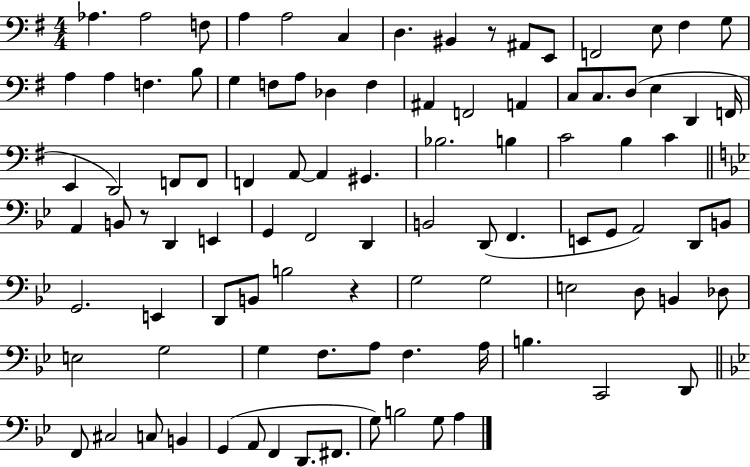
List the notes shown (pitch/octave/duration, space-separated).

Ab3/q. Ab3/h F3/e A3/q A3/h C3/q D3/q. B#2/q R/e A#2/e E2/e F2/h E3/e F#3/q G3/e A3/q A3/q F3/q. B3/e G3/q F3/e A3/e Db3/q F3/q A#2/q F2/h A2/q C3/e C3/e. D3/e E3/q D2/q F2/s E2/q D2/h F2/e F2/e F2/q A2/e A2/q G#2/q. Bb3/h. B3/q C4/h B3/q C4/q A2/q B2/e R/e D2/q E2/q G2/q F2/h D2/q B2/h D2/e F2/q. E2/e G2/e A2/h D2/e B2/e G2/h. E2/q D2/e B2/e B3/h R/q G3/h G3/h E3/h D3/e B2/q Db3/e E3/h G3/h G3/q F3/e. A3/e F3/q. A3/s B3/q. C2/h D2/e F2/e C#3/h C3/e B2/q G2/q A2/e F2/q D2/e. F#2/e. G3/e B3/h G3/e A3/q